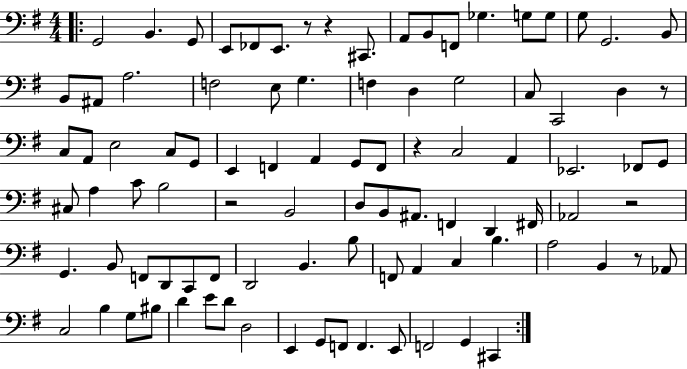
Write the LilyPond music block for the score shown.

{
  \clef bass
  \numericTimeSignature
  \time 4/4
  \key g \major
  \repeat volta 2 { \bar ".|:" g,2 b,4. g,8 | e,8 fes,8 e,8. r8 r4 cis,8. | a,8 b,8 f,8 ges4. g8 g8 | g8 g,2. b,8 | \break b,8 ais,8 a2. | f2 e8 g4. | f4 d4 g2 | c8 c,2 d4 r8 | \break c8 a,8 e2 c8 g,8 | e,4 f,4 a,4 g,8 f,8 | r4 c2 a,4 | ees,2. fes,8 g,8 | \break cis8 a4 c'8 b2 | r2 b,2 | d8 b,8 ais,8. f,4 d,4 fis,16 | aes,2 r2 | \break g,4. b,8 f,8 d,8 c,8 f,8 | d,2 b,4. b8 | f,8 a,4 c4 b4. | a2 b,4 r8 aes,8 | \break c2 b4 g8 bis8 | d'4 e'8 d'8 d2 | e,4 g,8 f,8 f,4. e,8 | f,2 g,4 cis,4 | \break }
}